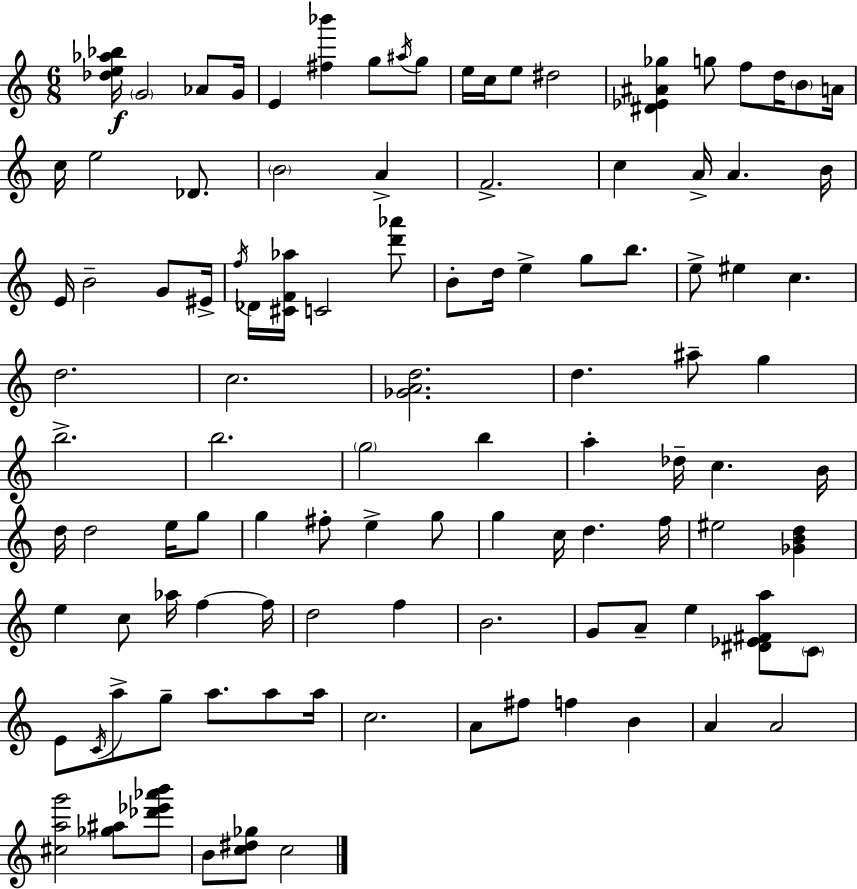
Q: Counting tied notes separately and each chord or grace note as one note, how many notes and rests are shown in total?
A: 107